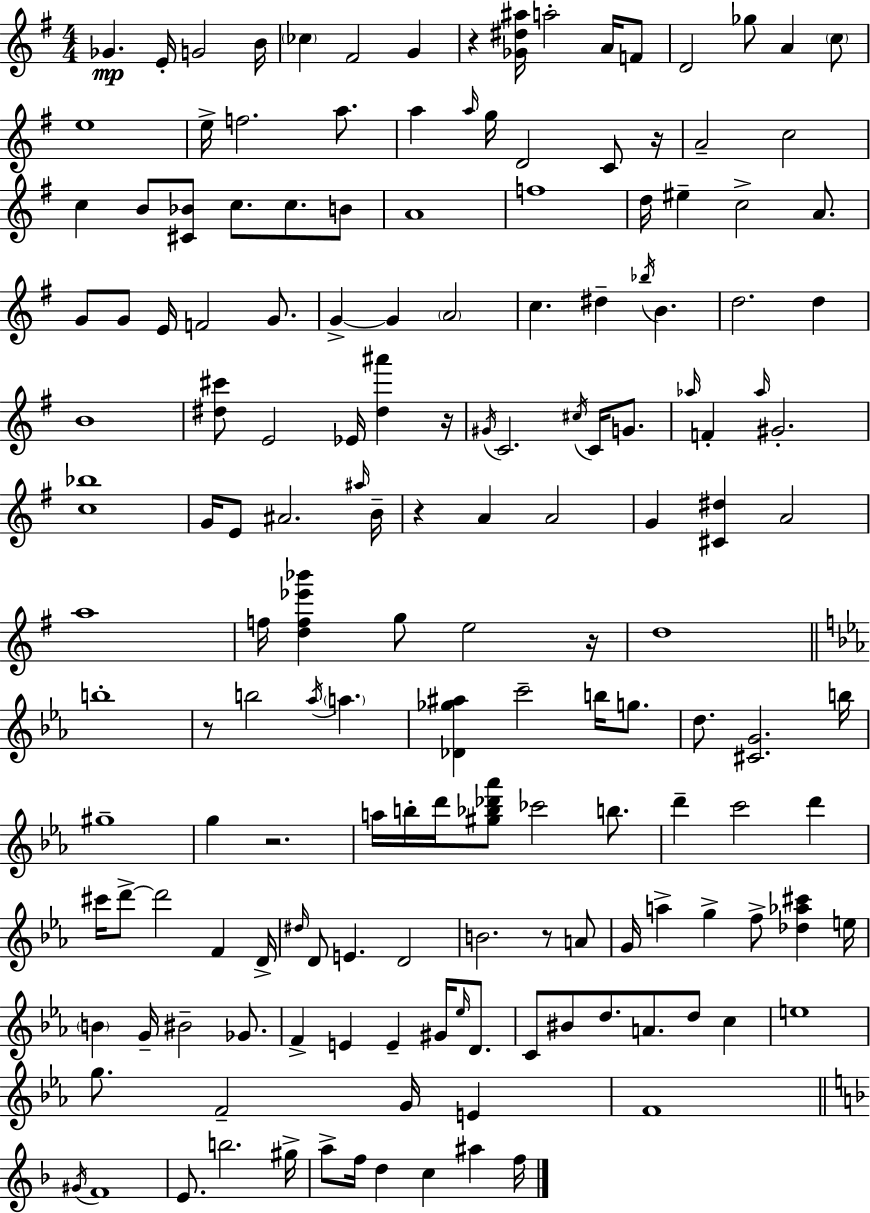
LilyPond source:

{
  \clef treble
  \numericTimeSignature
  \time 4/4
  \key g \major
  ges'4.\mp e'16-. g'2 b'16 | \parenthesize ces''4 fis'2 g'4 | r4 <ges' dis'' ais''>16 a''2-. a'16 f'8 | d'2 ges''8 a'4 \parenthesize c''8 | \break e''1 | e''16-> f''2. a''8. | a''4 \grace { a''16 } g''16 d'2 c'8 r16 | a'2-- c''2 | \break c''4 b'8 <cis' bes'>8 c''8. c''8. b'8 | a'1 | f''1 | d''16 eis''4-- c''2-> a'8. | \break g'8 g'8 e'16 f'2 g'8. | g'4->~ g'4 \parenthesize a'2 | c''4. dis''4-- \acciaccatura { bes''16 } b'4. | d''2. d''4 | \break b'1 | <dis'' cis'''>8 e'2 ees'16 <dis'' ais'''>4 r16 | \acciaccatura { gis'16 } c'2. \acciaccatura { cis''16 } c'16 g'8. | \grace { aes''16 } f'4-. \grace { aes''16 } gis'2.-. | \break <c'' bes''>1 | g'16 e'8 ais'2. \grace { ais''16 } b'16-- | r4 a'4 a'2 | g'4 <cis' dis''>4 a'2 | \break a''1 | f''16 <d'' f'' ees''' bes'''>4 g''8 e''2 r16 | d''1 | \bar "||" \break \key c \minor b''1-. | r8 b''2 \acciaccatura { aes''16 } \parenthesize a''4. | <des' ges'' ais''>4 c'''2-- b''16 g''8. | d''8. <cis' g'>2. b''16 | \break gis''1-- | g''4 r2. | a''16 b''16-. d'''16 <gis'' bes'' des''' aes'''>8 ces'''2 b''8. | d'''4-- c'''2 d'''4 | \break cis'''16 d'''8->~ d'''2 f'4 d'16-> | \grace { dis''16 } d'8 e'4. d'2 | b'2. r8 a'8 | g'16 a''4-> g''4-> f''8-> <des'' aes'' cis'''>4 e''16 | \break \parenthesize b'4 g'16-- bis'2-- ges'8. | f'4-> e'4 e'4-- gis'16 \grace { ees''16 } d'8. | c'8 bis'8 d''8. a'8. d''8 c''4 | e''1 | \break g''8. f'2-- g'16 e'4 | f'1 | \bar "||" \break \key d \minor \acciaccatura { gis'16 } f'1 | e'8. b''2. gis''16-> | a''8-> f''16 d''4 c''4 ais''4 f''16 | \bar "|."
}